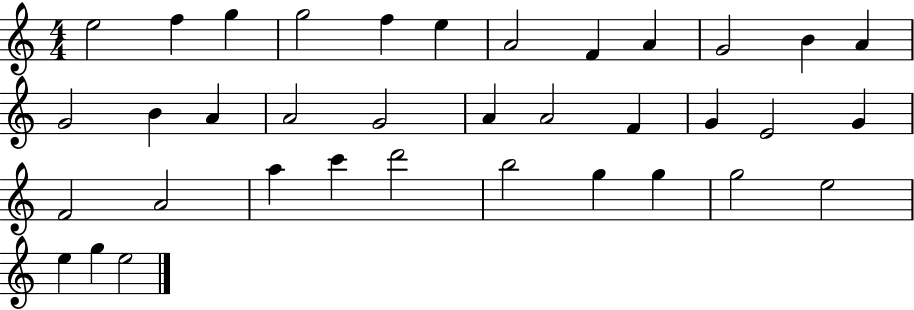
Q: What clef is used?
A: treble